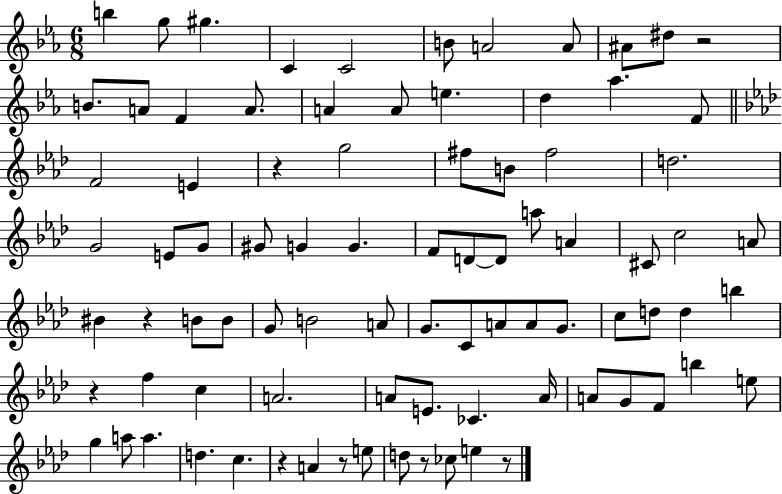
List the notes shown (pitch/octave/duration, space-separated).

B5/q G5/e G#5/q. C4/q C4/h B4/e A4/h A4/e A#4/e D#5/e R/h B4/e. A4/e F4/q A4/e. A4/q A4/e E5/q. D5/q Ab5/q. F4/e F4/h E4/q R/q G5/h F#5/e B4/e F#5/h D5/h. G4/h E4/e G4/e G#4/e G4/q G4/q. F4/e D4/e D4/e A5/e A4/q C#4/e C5/h A4/e B#4/q R/q B4/e B4/e G4/e B4/h A4/e G4/e. C4/e A4/e A4/e G4/e. C5/e D5/e D5/q B5/q R/q F5/q C5/q A4/h. A4/e E4/e. Cb4/q. A4/s A4/e G4/e F4/e B5/q E5/e G5/q A5/e A5/q. D5/q. C5/q. R/q A4/q R/e E5/e D5/e R/e Cb5/e E5/q R/e